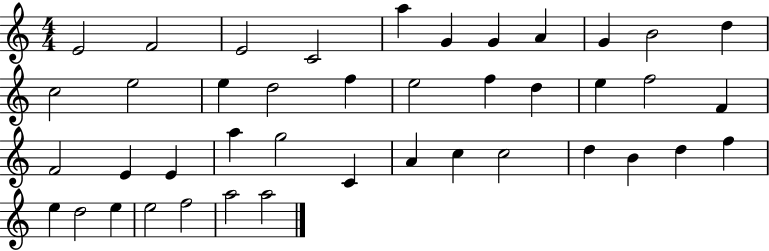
{
  \clef treble
  \numericTimeSignature
  \time 4/4
  \key c \major
  e'2 f'2 | e'2 c'2 | a''4 g'4 g'4 a'4 | g'4 b'2 d''4 | \break c''2 e''2 | e''4 d''2 f''4 | e''2 f''4 d''4 | e''4 f''2 f'4 | \break f'2 e'4 e'4 | a''4 g''2 c'4 | a'4 c''4 c''2 | d''4 b'4 d''4 f''4 | \break e''4 d''2 e''4 | e''2 f''2 | a''2 a''2 | \bar "|."
}